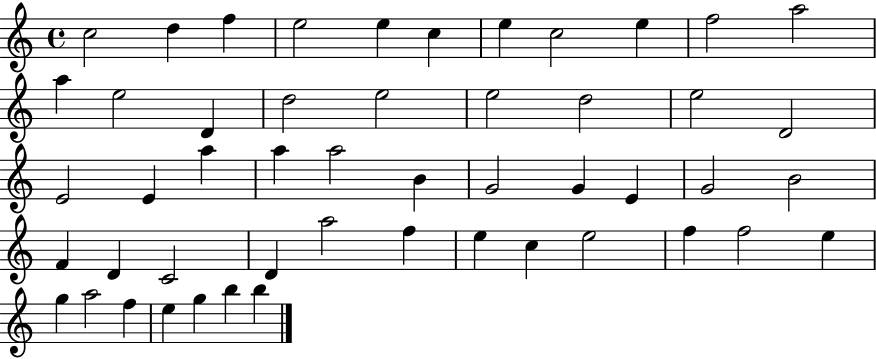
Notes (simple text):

C5/h D5/q F5/q E5/h E5/q C5/q E5/q C5/h E5/q F5/h A5/h A5/q E5/h D4/q D5/h E5/h E5/h D5/h E5/h D4/h E4/h E4/q A5/q A5/q A5/h B4/q G4/h G4/q E4/q G4/h B4/h F4/q D4/q C4/h D4/q A5/h F5/q E5/q C5/q E5/h F5/q F5/h E5/q G5/q A5/h F5/q E5/q G5/q B5/q B5/q